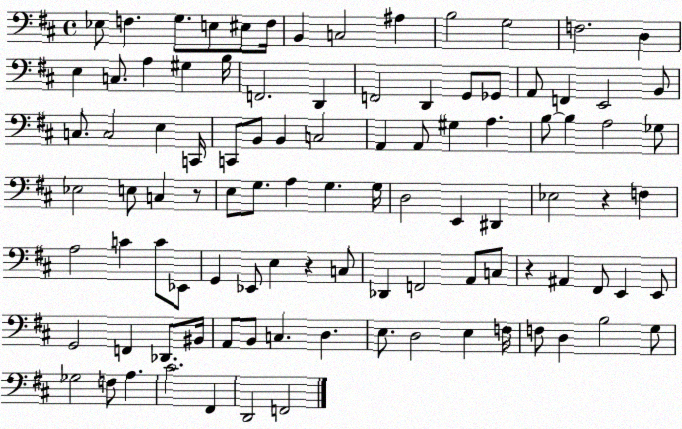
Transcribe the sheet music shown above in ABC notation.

X:1
T:
M:C
L:1/8
K:D clef=bass
_E, =F,3 G,3/2 =E, ^E, =F,/2 | B,,2 =C,4 ^A,2 | B,4 G,4 | =F,6 D,2 |
E,2 =C,3/2 A,2 ^G,2 B,/2 | =F,,6 D,,2 | =F,,4 D,,2 G,, _G,, | A,, =F,,2 E,,4 B,, |
=C,3/2 =C,4 E,2 =C,,/2 | =C,, B,, B,,2 =C,4 | A,,2 A,, ^G,2 A,3 | B,- B,2 A,4 _G, |
_E,4 =E, =C,2 z | E, G,3/2 A,2 G,3 G,/2 | D,4 E,,2 ^D,,2 | _E,4 z2 =F,2 |
A,4 =C2 =C _E,, | G,,2 _E,, =E,2 z2 =C, | _D,,2 =F,,4 A,, =C, | z2 ^A,,2 F,, E,,2 E,, |
G,,4 =F,,2 _D,,3/2 ^B,,/2 | A,, B,, =C,3 D,3 | E,3/2 D,4 E,2 =F,/2 | =F, D,2 B,4 G, |
_G,4 =F, A,3 | C6 F,,2 | D,,4 =F,,4 |]